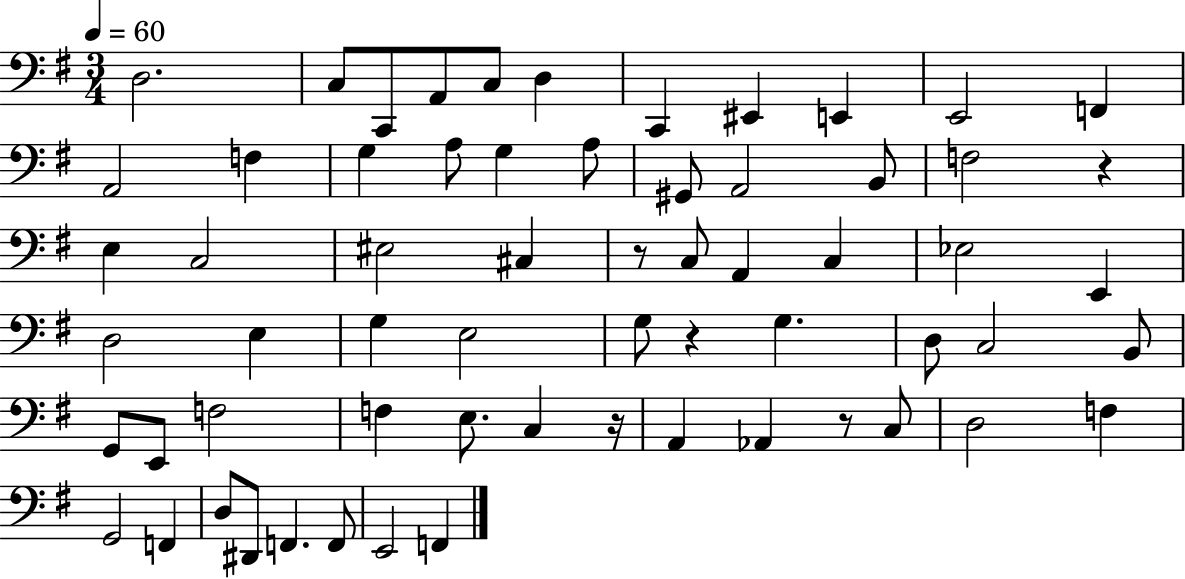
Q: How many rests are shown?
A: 5